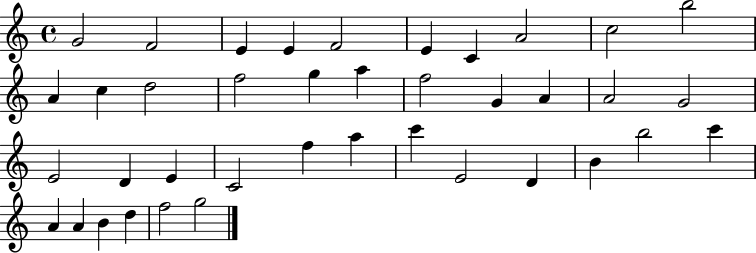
X:1
T:
M:C
L:1/8
K:C
G4 F4 | E2 E2 F4 | E2 C2 A4 | c4 b4 |
A2 c2 d4 | f4 g2 a2 | f4 G2 A2 | A4 G4 |
E4 D2 E2 | C4 f2 a2 | c'2 E4 D2 | B2 b4 c'2 |
A2 A2 B2 d2 | f4 g4 |]